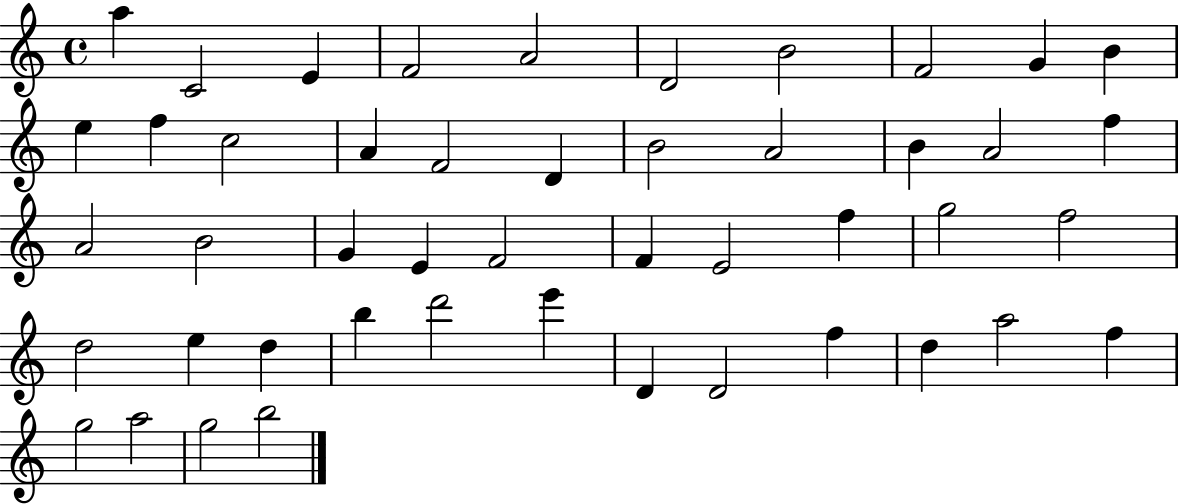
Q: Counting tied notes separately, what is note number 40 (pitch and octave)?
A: F5